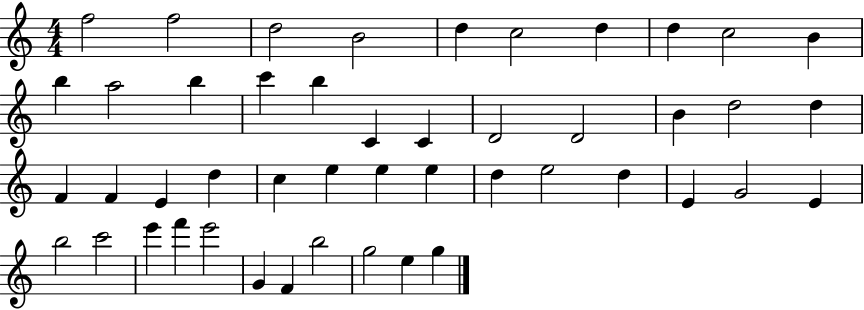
F5/h F5/h D5/h B4/h D5/q C5/h D5/q D5/q C5/h B4/q B5/q A5/h B5/q C6/q B5/q C4/q C4/q D4/h D4/h B4/q D5/h D5/q F4/q F4/q E4/q D5/q C5/q E5/q E5/q E5/q D5/q E5/h D5/q E4/q G4/h E4/q B5/h C6/h E6/q F6/q E6/h G4/q F4/q B5/h G5/h E5/q G5/q